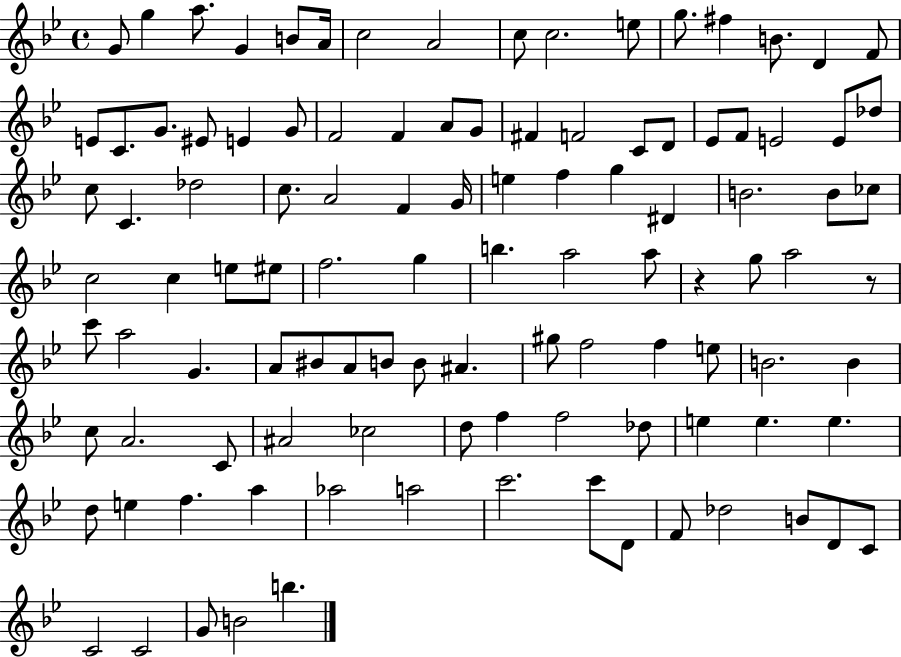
{
  \clef treble
  \time 4/4
  \defaultTimeSignature
  \key bes \major
  g'8 g''4 a''8. g'4 b'8 a'16 | c''2 a'2 | c''8 c''2. e''8 | g''8. fis''4 b'8. d'4 f'8 | \break e'8 c'8. g'8. eis'8 e'4 g'8 | f'2 f'4 a'8 g'8 | fis'4 f'2 c'8 d'8 | ees'8 f'8 e'2 e'8 des''8 | \break c''8 c'4. des''2 | c''8. a'2 f'4 g'16 | e''4 f''4 g''4 dis'4 | b'2. b'8 ces''8 | \break c''2 c''4 e''8 eis''8 | f''2. g''4 | b''4. a''2 a''8 | r4 g''8 a''2 r8 | \break c'''8 a''2 g'4. | a'8 bis'8 a'8 b'8 b'8 ais'4. | gis''8 f''2 f''4 e''8 | b'2. b'4 | \break c''8 a'2. c'8 | ais'2 ces''2 | d''8 f''4 f''2 des''8 | e''4 e''4. e''4. | \break d''8 e''4 f''4. a''4 | aes''2 a''2 | c'''2. c'''8 d'8 | f'8 des''2 b'8 d'8 c'8 | \break c'2 c'2 | g'8 b'2 b''4. | \bar "|."
}